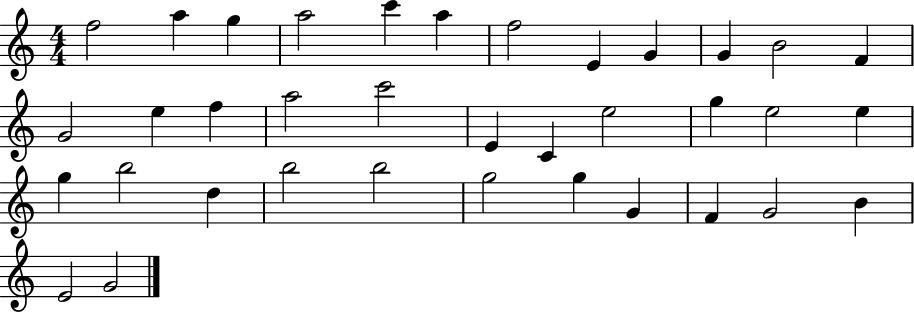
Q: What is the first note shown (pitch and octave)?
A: F5